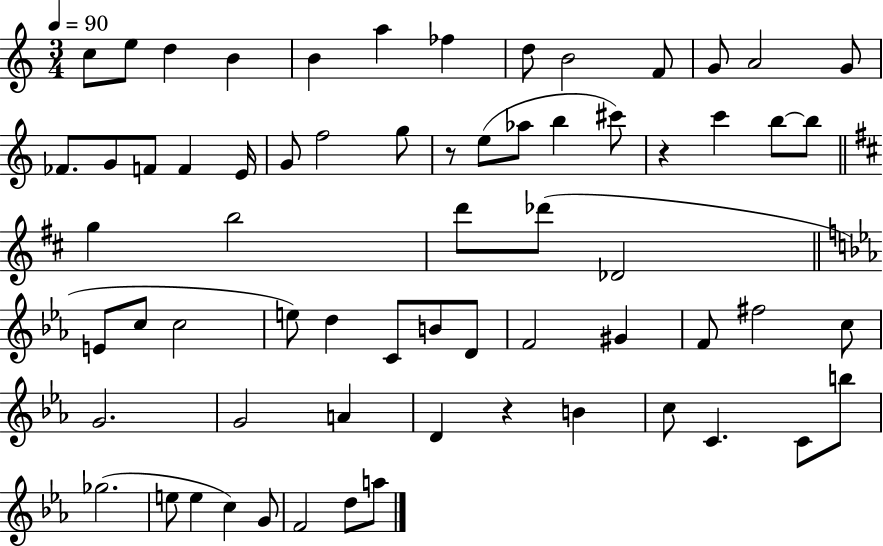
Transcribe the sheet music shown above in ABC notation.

X:1
T:
M:3/4
L:1/8
Q:1/4=90
K:C
c e d2 B2 | B2 a2 _f2 | d B4 F | G A4 G |
_F3/2 G =F =F2 E/2 | G f4 g | z (e _a b2 ^c') | z2 c'2 b- b ||
K:D
g2 b4 | d' (_d' _D4 ||
K:Eb
=E c c4 | =e) d2 C =B D | F4 ^G2 | F ^f4 c |
G6 | G4 =A2 | D2 z2 =B2 | c C3 C =b |
(_g6 | =e =e2 c2) G | F4 d =a |]